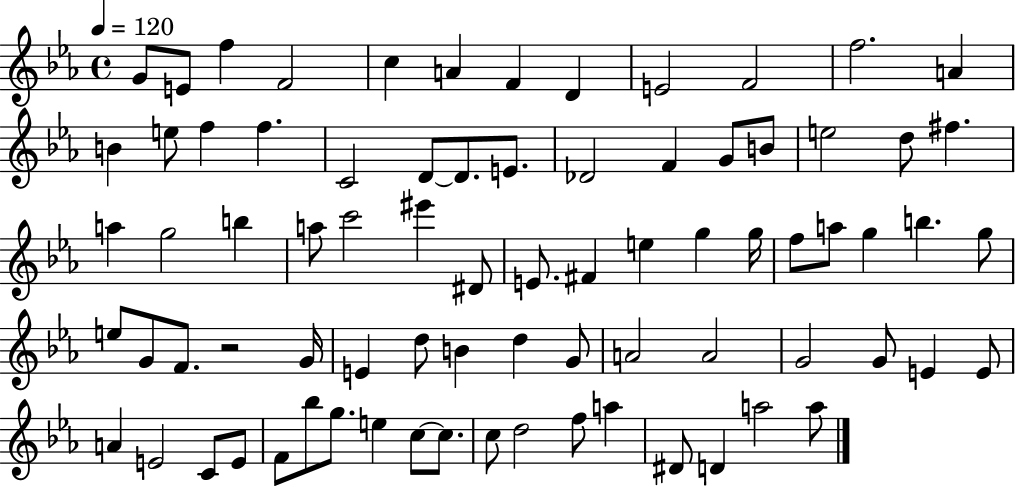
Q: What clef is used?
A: treble